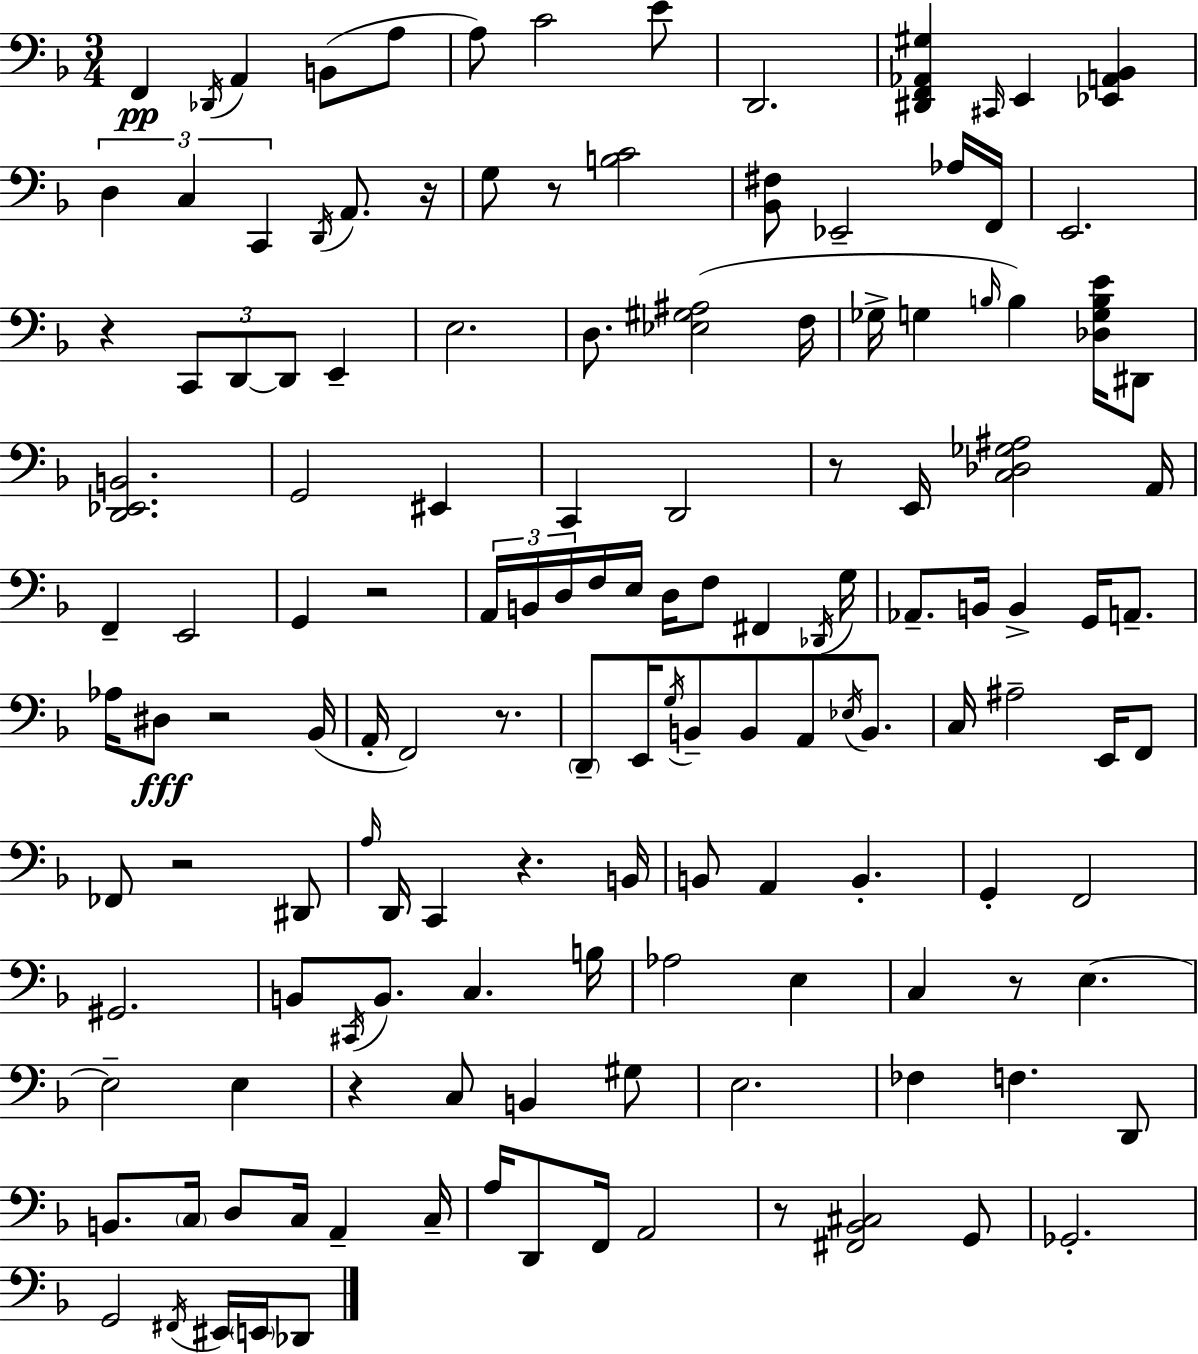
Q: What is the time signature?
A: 3/4